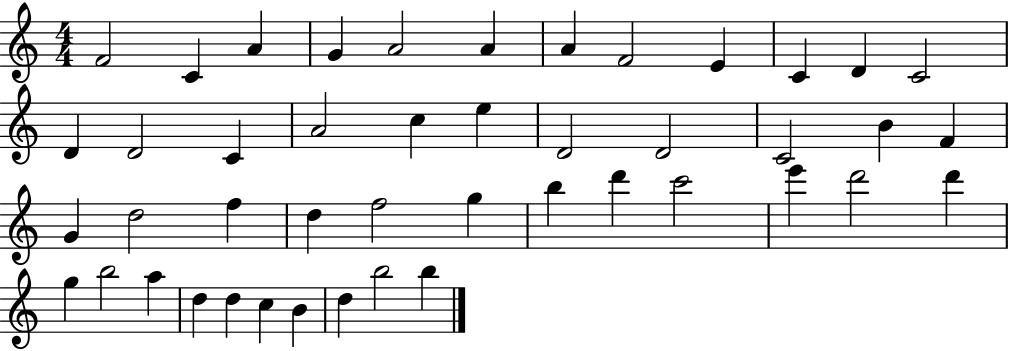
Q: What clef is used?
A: treble